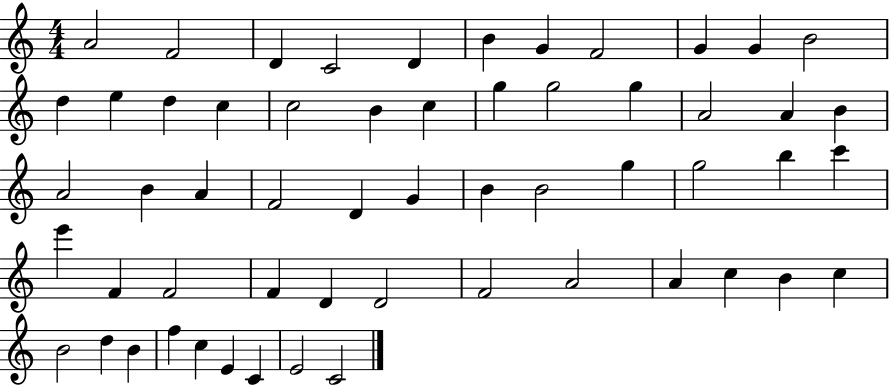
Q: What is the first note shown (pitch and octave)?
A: A4